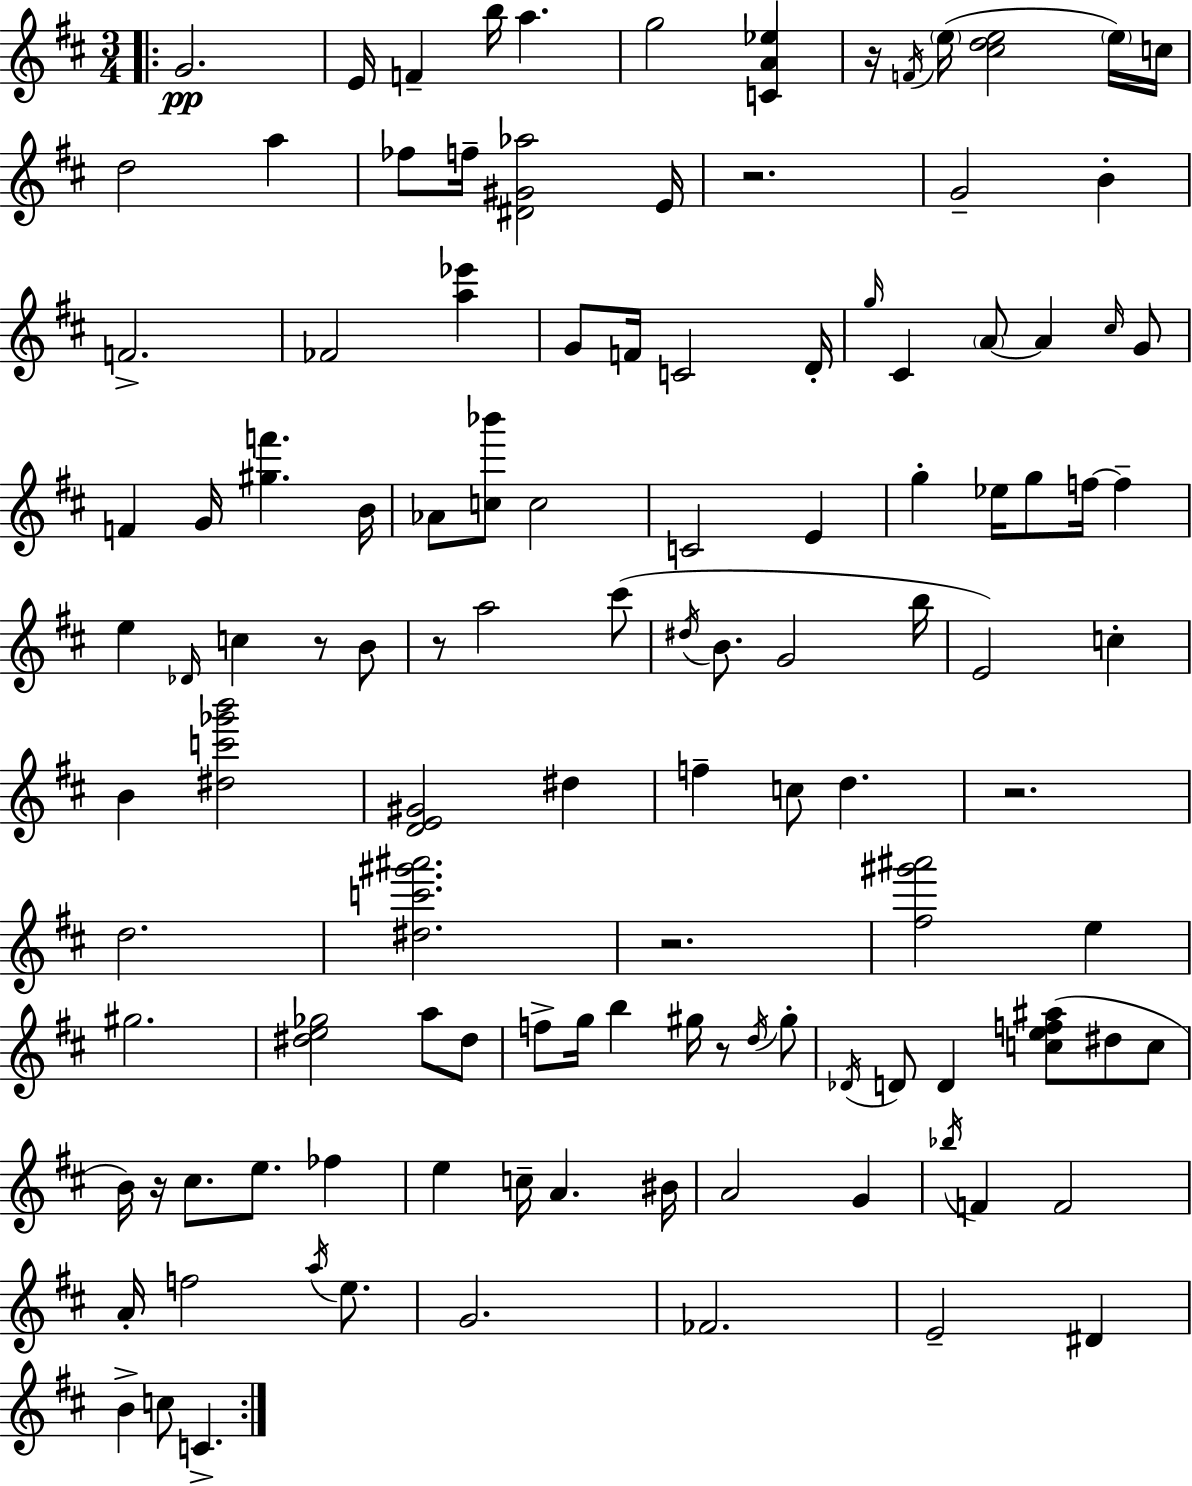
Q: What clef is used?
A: treble